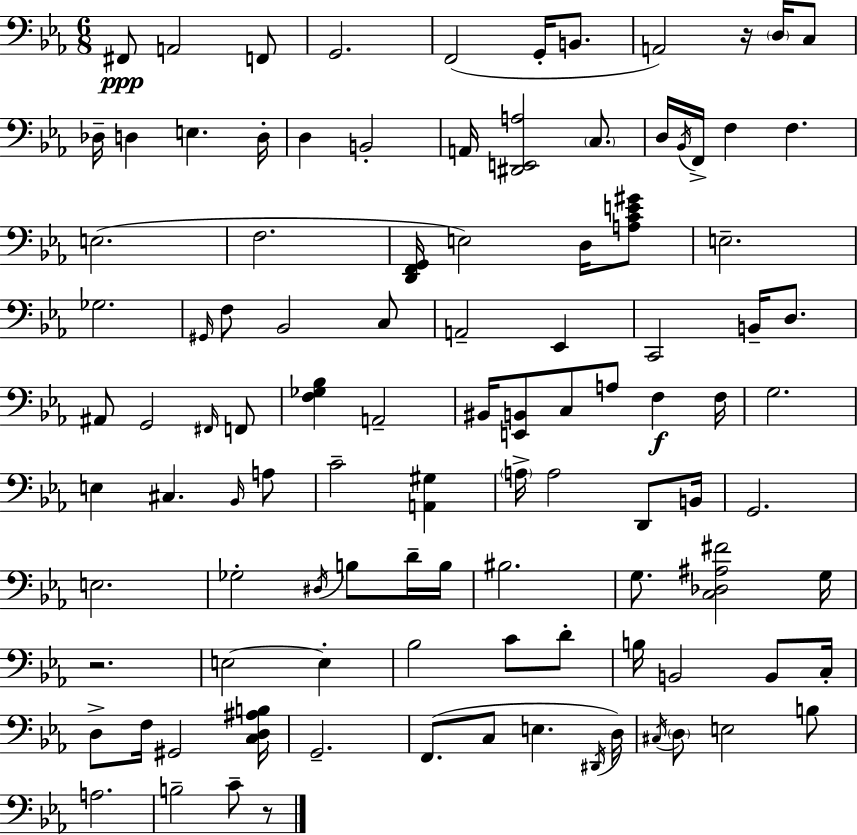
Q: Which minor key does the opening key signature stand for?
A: C minor